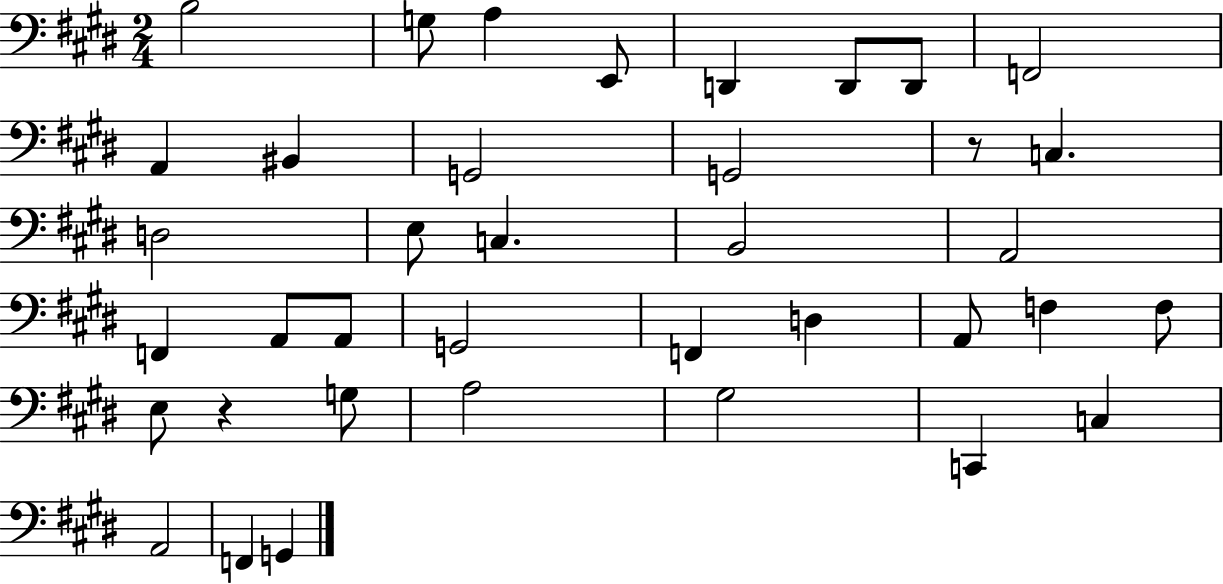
{
  \clef bass
  \numericTimeSignature
  \time 2/4
  \key e \major
  b2 | g8 a4 e,8 | d,4 d,8 d,8 | f,2 | \break a,4 bis,4 | g,2 | g,2 | r8 c4. | \break d2 | e8 c4. | b,2 | a,2 | \break f,4 a,8 a,8 | g,2 | f,4 d4 | a,8 f4 f8 | \break e8 r4 g8 | a2 | gis2 | c,4 c4 | \break a,2 | f,4 g,4 | \bar "|."
}